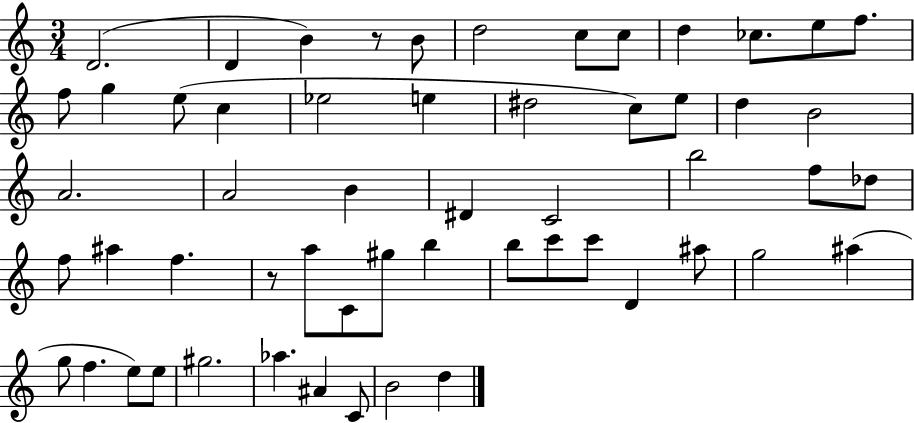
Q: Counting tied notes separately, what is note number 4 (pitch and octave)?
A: B4